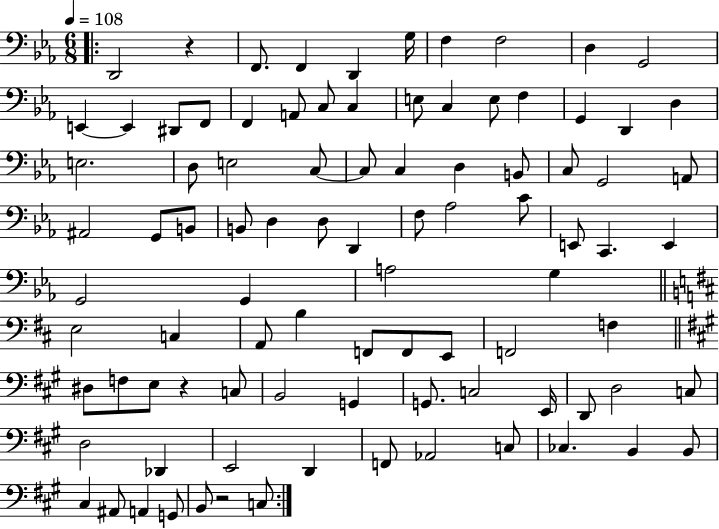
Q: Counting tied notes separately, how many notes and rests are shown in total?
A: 92